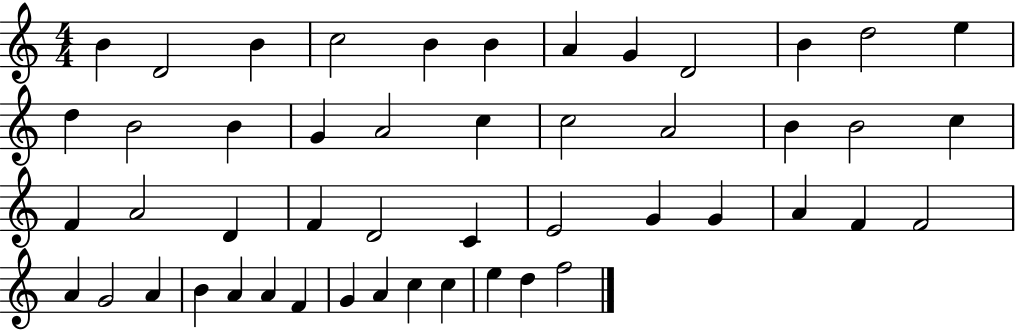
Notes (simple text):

B4/q D4/h B4/q C5/h B4/q B4/q A4/q G4/q D4/h B4/q D5/h E5/q D5/q B4/h B4/q G4/q A4/h C5/q C5/h A4/h B4/q B4/h C5/q F4/q A4/h D4/q F4/q D4/h C4/q E4/h G4/q G4/q A4/q F4/q F4/h A4/q G4/h A4/q B4/q A4/q A4/q F4/q G4/q A4/q C5/q C5/q E5/q D5/q F5/h